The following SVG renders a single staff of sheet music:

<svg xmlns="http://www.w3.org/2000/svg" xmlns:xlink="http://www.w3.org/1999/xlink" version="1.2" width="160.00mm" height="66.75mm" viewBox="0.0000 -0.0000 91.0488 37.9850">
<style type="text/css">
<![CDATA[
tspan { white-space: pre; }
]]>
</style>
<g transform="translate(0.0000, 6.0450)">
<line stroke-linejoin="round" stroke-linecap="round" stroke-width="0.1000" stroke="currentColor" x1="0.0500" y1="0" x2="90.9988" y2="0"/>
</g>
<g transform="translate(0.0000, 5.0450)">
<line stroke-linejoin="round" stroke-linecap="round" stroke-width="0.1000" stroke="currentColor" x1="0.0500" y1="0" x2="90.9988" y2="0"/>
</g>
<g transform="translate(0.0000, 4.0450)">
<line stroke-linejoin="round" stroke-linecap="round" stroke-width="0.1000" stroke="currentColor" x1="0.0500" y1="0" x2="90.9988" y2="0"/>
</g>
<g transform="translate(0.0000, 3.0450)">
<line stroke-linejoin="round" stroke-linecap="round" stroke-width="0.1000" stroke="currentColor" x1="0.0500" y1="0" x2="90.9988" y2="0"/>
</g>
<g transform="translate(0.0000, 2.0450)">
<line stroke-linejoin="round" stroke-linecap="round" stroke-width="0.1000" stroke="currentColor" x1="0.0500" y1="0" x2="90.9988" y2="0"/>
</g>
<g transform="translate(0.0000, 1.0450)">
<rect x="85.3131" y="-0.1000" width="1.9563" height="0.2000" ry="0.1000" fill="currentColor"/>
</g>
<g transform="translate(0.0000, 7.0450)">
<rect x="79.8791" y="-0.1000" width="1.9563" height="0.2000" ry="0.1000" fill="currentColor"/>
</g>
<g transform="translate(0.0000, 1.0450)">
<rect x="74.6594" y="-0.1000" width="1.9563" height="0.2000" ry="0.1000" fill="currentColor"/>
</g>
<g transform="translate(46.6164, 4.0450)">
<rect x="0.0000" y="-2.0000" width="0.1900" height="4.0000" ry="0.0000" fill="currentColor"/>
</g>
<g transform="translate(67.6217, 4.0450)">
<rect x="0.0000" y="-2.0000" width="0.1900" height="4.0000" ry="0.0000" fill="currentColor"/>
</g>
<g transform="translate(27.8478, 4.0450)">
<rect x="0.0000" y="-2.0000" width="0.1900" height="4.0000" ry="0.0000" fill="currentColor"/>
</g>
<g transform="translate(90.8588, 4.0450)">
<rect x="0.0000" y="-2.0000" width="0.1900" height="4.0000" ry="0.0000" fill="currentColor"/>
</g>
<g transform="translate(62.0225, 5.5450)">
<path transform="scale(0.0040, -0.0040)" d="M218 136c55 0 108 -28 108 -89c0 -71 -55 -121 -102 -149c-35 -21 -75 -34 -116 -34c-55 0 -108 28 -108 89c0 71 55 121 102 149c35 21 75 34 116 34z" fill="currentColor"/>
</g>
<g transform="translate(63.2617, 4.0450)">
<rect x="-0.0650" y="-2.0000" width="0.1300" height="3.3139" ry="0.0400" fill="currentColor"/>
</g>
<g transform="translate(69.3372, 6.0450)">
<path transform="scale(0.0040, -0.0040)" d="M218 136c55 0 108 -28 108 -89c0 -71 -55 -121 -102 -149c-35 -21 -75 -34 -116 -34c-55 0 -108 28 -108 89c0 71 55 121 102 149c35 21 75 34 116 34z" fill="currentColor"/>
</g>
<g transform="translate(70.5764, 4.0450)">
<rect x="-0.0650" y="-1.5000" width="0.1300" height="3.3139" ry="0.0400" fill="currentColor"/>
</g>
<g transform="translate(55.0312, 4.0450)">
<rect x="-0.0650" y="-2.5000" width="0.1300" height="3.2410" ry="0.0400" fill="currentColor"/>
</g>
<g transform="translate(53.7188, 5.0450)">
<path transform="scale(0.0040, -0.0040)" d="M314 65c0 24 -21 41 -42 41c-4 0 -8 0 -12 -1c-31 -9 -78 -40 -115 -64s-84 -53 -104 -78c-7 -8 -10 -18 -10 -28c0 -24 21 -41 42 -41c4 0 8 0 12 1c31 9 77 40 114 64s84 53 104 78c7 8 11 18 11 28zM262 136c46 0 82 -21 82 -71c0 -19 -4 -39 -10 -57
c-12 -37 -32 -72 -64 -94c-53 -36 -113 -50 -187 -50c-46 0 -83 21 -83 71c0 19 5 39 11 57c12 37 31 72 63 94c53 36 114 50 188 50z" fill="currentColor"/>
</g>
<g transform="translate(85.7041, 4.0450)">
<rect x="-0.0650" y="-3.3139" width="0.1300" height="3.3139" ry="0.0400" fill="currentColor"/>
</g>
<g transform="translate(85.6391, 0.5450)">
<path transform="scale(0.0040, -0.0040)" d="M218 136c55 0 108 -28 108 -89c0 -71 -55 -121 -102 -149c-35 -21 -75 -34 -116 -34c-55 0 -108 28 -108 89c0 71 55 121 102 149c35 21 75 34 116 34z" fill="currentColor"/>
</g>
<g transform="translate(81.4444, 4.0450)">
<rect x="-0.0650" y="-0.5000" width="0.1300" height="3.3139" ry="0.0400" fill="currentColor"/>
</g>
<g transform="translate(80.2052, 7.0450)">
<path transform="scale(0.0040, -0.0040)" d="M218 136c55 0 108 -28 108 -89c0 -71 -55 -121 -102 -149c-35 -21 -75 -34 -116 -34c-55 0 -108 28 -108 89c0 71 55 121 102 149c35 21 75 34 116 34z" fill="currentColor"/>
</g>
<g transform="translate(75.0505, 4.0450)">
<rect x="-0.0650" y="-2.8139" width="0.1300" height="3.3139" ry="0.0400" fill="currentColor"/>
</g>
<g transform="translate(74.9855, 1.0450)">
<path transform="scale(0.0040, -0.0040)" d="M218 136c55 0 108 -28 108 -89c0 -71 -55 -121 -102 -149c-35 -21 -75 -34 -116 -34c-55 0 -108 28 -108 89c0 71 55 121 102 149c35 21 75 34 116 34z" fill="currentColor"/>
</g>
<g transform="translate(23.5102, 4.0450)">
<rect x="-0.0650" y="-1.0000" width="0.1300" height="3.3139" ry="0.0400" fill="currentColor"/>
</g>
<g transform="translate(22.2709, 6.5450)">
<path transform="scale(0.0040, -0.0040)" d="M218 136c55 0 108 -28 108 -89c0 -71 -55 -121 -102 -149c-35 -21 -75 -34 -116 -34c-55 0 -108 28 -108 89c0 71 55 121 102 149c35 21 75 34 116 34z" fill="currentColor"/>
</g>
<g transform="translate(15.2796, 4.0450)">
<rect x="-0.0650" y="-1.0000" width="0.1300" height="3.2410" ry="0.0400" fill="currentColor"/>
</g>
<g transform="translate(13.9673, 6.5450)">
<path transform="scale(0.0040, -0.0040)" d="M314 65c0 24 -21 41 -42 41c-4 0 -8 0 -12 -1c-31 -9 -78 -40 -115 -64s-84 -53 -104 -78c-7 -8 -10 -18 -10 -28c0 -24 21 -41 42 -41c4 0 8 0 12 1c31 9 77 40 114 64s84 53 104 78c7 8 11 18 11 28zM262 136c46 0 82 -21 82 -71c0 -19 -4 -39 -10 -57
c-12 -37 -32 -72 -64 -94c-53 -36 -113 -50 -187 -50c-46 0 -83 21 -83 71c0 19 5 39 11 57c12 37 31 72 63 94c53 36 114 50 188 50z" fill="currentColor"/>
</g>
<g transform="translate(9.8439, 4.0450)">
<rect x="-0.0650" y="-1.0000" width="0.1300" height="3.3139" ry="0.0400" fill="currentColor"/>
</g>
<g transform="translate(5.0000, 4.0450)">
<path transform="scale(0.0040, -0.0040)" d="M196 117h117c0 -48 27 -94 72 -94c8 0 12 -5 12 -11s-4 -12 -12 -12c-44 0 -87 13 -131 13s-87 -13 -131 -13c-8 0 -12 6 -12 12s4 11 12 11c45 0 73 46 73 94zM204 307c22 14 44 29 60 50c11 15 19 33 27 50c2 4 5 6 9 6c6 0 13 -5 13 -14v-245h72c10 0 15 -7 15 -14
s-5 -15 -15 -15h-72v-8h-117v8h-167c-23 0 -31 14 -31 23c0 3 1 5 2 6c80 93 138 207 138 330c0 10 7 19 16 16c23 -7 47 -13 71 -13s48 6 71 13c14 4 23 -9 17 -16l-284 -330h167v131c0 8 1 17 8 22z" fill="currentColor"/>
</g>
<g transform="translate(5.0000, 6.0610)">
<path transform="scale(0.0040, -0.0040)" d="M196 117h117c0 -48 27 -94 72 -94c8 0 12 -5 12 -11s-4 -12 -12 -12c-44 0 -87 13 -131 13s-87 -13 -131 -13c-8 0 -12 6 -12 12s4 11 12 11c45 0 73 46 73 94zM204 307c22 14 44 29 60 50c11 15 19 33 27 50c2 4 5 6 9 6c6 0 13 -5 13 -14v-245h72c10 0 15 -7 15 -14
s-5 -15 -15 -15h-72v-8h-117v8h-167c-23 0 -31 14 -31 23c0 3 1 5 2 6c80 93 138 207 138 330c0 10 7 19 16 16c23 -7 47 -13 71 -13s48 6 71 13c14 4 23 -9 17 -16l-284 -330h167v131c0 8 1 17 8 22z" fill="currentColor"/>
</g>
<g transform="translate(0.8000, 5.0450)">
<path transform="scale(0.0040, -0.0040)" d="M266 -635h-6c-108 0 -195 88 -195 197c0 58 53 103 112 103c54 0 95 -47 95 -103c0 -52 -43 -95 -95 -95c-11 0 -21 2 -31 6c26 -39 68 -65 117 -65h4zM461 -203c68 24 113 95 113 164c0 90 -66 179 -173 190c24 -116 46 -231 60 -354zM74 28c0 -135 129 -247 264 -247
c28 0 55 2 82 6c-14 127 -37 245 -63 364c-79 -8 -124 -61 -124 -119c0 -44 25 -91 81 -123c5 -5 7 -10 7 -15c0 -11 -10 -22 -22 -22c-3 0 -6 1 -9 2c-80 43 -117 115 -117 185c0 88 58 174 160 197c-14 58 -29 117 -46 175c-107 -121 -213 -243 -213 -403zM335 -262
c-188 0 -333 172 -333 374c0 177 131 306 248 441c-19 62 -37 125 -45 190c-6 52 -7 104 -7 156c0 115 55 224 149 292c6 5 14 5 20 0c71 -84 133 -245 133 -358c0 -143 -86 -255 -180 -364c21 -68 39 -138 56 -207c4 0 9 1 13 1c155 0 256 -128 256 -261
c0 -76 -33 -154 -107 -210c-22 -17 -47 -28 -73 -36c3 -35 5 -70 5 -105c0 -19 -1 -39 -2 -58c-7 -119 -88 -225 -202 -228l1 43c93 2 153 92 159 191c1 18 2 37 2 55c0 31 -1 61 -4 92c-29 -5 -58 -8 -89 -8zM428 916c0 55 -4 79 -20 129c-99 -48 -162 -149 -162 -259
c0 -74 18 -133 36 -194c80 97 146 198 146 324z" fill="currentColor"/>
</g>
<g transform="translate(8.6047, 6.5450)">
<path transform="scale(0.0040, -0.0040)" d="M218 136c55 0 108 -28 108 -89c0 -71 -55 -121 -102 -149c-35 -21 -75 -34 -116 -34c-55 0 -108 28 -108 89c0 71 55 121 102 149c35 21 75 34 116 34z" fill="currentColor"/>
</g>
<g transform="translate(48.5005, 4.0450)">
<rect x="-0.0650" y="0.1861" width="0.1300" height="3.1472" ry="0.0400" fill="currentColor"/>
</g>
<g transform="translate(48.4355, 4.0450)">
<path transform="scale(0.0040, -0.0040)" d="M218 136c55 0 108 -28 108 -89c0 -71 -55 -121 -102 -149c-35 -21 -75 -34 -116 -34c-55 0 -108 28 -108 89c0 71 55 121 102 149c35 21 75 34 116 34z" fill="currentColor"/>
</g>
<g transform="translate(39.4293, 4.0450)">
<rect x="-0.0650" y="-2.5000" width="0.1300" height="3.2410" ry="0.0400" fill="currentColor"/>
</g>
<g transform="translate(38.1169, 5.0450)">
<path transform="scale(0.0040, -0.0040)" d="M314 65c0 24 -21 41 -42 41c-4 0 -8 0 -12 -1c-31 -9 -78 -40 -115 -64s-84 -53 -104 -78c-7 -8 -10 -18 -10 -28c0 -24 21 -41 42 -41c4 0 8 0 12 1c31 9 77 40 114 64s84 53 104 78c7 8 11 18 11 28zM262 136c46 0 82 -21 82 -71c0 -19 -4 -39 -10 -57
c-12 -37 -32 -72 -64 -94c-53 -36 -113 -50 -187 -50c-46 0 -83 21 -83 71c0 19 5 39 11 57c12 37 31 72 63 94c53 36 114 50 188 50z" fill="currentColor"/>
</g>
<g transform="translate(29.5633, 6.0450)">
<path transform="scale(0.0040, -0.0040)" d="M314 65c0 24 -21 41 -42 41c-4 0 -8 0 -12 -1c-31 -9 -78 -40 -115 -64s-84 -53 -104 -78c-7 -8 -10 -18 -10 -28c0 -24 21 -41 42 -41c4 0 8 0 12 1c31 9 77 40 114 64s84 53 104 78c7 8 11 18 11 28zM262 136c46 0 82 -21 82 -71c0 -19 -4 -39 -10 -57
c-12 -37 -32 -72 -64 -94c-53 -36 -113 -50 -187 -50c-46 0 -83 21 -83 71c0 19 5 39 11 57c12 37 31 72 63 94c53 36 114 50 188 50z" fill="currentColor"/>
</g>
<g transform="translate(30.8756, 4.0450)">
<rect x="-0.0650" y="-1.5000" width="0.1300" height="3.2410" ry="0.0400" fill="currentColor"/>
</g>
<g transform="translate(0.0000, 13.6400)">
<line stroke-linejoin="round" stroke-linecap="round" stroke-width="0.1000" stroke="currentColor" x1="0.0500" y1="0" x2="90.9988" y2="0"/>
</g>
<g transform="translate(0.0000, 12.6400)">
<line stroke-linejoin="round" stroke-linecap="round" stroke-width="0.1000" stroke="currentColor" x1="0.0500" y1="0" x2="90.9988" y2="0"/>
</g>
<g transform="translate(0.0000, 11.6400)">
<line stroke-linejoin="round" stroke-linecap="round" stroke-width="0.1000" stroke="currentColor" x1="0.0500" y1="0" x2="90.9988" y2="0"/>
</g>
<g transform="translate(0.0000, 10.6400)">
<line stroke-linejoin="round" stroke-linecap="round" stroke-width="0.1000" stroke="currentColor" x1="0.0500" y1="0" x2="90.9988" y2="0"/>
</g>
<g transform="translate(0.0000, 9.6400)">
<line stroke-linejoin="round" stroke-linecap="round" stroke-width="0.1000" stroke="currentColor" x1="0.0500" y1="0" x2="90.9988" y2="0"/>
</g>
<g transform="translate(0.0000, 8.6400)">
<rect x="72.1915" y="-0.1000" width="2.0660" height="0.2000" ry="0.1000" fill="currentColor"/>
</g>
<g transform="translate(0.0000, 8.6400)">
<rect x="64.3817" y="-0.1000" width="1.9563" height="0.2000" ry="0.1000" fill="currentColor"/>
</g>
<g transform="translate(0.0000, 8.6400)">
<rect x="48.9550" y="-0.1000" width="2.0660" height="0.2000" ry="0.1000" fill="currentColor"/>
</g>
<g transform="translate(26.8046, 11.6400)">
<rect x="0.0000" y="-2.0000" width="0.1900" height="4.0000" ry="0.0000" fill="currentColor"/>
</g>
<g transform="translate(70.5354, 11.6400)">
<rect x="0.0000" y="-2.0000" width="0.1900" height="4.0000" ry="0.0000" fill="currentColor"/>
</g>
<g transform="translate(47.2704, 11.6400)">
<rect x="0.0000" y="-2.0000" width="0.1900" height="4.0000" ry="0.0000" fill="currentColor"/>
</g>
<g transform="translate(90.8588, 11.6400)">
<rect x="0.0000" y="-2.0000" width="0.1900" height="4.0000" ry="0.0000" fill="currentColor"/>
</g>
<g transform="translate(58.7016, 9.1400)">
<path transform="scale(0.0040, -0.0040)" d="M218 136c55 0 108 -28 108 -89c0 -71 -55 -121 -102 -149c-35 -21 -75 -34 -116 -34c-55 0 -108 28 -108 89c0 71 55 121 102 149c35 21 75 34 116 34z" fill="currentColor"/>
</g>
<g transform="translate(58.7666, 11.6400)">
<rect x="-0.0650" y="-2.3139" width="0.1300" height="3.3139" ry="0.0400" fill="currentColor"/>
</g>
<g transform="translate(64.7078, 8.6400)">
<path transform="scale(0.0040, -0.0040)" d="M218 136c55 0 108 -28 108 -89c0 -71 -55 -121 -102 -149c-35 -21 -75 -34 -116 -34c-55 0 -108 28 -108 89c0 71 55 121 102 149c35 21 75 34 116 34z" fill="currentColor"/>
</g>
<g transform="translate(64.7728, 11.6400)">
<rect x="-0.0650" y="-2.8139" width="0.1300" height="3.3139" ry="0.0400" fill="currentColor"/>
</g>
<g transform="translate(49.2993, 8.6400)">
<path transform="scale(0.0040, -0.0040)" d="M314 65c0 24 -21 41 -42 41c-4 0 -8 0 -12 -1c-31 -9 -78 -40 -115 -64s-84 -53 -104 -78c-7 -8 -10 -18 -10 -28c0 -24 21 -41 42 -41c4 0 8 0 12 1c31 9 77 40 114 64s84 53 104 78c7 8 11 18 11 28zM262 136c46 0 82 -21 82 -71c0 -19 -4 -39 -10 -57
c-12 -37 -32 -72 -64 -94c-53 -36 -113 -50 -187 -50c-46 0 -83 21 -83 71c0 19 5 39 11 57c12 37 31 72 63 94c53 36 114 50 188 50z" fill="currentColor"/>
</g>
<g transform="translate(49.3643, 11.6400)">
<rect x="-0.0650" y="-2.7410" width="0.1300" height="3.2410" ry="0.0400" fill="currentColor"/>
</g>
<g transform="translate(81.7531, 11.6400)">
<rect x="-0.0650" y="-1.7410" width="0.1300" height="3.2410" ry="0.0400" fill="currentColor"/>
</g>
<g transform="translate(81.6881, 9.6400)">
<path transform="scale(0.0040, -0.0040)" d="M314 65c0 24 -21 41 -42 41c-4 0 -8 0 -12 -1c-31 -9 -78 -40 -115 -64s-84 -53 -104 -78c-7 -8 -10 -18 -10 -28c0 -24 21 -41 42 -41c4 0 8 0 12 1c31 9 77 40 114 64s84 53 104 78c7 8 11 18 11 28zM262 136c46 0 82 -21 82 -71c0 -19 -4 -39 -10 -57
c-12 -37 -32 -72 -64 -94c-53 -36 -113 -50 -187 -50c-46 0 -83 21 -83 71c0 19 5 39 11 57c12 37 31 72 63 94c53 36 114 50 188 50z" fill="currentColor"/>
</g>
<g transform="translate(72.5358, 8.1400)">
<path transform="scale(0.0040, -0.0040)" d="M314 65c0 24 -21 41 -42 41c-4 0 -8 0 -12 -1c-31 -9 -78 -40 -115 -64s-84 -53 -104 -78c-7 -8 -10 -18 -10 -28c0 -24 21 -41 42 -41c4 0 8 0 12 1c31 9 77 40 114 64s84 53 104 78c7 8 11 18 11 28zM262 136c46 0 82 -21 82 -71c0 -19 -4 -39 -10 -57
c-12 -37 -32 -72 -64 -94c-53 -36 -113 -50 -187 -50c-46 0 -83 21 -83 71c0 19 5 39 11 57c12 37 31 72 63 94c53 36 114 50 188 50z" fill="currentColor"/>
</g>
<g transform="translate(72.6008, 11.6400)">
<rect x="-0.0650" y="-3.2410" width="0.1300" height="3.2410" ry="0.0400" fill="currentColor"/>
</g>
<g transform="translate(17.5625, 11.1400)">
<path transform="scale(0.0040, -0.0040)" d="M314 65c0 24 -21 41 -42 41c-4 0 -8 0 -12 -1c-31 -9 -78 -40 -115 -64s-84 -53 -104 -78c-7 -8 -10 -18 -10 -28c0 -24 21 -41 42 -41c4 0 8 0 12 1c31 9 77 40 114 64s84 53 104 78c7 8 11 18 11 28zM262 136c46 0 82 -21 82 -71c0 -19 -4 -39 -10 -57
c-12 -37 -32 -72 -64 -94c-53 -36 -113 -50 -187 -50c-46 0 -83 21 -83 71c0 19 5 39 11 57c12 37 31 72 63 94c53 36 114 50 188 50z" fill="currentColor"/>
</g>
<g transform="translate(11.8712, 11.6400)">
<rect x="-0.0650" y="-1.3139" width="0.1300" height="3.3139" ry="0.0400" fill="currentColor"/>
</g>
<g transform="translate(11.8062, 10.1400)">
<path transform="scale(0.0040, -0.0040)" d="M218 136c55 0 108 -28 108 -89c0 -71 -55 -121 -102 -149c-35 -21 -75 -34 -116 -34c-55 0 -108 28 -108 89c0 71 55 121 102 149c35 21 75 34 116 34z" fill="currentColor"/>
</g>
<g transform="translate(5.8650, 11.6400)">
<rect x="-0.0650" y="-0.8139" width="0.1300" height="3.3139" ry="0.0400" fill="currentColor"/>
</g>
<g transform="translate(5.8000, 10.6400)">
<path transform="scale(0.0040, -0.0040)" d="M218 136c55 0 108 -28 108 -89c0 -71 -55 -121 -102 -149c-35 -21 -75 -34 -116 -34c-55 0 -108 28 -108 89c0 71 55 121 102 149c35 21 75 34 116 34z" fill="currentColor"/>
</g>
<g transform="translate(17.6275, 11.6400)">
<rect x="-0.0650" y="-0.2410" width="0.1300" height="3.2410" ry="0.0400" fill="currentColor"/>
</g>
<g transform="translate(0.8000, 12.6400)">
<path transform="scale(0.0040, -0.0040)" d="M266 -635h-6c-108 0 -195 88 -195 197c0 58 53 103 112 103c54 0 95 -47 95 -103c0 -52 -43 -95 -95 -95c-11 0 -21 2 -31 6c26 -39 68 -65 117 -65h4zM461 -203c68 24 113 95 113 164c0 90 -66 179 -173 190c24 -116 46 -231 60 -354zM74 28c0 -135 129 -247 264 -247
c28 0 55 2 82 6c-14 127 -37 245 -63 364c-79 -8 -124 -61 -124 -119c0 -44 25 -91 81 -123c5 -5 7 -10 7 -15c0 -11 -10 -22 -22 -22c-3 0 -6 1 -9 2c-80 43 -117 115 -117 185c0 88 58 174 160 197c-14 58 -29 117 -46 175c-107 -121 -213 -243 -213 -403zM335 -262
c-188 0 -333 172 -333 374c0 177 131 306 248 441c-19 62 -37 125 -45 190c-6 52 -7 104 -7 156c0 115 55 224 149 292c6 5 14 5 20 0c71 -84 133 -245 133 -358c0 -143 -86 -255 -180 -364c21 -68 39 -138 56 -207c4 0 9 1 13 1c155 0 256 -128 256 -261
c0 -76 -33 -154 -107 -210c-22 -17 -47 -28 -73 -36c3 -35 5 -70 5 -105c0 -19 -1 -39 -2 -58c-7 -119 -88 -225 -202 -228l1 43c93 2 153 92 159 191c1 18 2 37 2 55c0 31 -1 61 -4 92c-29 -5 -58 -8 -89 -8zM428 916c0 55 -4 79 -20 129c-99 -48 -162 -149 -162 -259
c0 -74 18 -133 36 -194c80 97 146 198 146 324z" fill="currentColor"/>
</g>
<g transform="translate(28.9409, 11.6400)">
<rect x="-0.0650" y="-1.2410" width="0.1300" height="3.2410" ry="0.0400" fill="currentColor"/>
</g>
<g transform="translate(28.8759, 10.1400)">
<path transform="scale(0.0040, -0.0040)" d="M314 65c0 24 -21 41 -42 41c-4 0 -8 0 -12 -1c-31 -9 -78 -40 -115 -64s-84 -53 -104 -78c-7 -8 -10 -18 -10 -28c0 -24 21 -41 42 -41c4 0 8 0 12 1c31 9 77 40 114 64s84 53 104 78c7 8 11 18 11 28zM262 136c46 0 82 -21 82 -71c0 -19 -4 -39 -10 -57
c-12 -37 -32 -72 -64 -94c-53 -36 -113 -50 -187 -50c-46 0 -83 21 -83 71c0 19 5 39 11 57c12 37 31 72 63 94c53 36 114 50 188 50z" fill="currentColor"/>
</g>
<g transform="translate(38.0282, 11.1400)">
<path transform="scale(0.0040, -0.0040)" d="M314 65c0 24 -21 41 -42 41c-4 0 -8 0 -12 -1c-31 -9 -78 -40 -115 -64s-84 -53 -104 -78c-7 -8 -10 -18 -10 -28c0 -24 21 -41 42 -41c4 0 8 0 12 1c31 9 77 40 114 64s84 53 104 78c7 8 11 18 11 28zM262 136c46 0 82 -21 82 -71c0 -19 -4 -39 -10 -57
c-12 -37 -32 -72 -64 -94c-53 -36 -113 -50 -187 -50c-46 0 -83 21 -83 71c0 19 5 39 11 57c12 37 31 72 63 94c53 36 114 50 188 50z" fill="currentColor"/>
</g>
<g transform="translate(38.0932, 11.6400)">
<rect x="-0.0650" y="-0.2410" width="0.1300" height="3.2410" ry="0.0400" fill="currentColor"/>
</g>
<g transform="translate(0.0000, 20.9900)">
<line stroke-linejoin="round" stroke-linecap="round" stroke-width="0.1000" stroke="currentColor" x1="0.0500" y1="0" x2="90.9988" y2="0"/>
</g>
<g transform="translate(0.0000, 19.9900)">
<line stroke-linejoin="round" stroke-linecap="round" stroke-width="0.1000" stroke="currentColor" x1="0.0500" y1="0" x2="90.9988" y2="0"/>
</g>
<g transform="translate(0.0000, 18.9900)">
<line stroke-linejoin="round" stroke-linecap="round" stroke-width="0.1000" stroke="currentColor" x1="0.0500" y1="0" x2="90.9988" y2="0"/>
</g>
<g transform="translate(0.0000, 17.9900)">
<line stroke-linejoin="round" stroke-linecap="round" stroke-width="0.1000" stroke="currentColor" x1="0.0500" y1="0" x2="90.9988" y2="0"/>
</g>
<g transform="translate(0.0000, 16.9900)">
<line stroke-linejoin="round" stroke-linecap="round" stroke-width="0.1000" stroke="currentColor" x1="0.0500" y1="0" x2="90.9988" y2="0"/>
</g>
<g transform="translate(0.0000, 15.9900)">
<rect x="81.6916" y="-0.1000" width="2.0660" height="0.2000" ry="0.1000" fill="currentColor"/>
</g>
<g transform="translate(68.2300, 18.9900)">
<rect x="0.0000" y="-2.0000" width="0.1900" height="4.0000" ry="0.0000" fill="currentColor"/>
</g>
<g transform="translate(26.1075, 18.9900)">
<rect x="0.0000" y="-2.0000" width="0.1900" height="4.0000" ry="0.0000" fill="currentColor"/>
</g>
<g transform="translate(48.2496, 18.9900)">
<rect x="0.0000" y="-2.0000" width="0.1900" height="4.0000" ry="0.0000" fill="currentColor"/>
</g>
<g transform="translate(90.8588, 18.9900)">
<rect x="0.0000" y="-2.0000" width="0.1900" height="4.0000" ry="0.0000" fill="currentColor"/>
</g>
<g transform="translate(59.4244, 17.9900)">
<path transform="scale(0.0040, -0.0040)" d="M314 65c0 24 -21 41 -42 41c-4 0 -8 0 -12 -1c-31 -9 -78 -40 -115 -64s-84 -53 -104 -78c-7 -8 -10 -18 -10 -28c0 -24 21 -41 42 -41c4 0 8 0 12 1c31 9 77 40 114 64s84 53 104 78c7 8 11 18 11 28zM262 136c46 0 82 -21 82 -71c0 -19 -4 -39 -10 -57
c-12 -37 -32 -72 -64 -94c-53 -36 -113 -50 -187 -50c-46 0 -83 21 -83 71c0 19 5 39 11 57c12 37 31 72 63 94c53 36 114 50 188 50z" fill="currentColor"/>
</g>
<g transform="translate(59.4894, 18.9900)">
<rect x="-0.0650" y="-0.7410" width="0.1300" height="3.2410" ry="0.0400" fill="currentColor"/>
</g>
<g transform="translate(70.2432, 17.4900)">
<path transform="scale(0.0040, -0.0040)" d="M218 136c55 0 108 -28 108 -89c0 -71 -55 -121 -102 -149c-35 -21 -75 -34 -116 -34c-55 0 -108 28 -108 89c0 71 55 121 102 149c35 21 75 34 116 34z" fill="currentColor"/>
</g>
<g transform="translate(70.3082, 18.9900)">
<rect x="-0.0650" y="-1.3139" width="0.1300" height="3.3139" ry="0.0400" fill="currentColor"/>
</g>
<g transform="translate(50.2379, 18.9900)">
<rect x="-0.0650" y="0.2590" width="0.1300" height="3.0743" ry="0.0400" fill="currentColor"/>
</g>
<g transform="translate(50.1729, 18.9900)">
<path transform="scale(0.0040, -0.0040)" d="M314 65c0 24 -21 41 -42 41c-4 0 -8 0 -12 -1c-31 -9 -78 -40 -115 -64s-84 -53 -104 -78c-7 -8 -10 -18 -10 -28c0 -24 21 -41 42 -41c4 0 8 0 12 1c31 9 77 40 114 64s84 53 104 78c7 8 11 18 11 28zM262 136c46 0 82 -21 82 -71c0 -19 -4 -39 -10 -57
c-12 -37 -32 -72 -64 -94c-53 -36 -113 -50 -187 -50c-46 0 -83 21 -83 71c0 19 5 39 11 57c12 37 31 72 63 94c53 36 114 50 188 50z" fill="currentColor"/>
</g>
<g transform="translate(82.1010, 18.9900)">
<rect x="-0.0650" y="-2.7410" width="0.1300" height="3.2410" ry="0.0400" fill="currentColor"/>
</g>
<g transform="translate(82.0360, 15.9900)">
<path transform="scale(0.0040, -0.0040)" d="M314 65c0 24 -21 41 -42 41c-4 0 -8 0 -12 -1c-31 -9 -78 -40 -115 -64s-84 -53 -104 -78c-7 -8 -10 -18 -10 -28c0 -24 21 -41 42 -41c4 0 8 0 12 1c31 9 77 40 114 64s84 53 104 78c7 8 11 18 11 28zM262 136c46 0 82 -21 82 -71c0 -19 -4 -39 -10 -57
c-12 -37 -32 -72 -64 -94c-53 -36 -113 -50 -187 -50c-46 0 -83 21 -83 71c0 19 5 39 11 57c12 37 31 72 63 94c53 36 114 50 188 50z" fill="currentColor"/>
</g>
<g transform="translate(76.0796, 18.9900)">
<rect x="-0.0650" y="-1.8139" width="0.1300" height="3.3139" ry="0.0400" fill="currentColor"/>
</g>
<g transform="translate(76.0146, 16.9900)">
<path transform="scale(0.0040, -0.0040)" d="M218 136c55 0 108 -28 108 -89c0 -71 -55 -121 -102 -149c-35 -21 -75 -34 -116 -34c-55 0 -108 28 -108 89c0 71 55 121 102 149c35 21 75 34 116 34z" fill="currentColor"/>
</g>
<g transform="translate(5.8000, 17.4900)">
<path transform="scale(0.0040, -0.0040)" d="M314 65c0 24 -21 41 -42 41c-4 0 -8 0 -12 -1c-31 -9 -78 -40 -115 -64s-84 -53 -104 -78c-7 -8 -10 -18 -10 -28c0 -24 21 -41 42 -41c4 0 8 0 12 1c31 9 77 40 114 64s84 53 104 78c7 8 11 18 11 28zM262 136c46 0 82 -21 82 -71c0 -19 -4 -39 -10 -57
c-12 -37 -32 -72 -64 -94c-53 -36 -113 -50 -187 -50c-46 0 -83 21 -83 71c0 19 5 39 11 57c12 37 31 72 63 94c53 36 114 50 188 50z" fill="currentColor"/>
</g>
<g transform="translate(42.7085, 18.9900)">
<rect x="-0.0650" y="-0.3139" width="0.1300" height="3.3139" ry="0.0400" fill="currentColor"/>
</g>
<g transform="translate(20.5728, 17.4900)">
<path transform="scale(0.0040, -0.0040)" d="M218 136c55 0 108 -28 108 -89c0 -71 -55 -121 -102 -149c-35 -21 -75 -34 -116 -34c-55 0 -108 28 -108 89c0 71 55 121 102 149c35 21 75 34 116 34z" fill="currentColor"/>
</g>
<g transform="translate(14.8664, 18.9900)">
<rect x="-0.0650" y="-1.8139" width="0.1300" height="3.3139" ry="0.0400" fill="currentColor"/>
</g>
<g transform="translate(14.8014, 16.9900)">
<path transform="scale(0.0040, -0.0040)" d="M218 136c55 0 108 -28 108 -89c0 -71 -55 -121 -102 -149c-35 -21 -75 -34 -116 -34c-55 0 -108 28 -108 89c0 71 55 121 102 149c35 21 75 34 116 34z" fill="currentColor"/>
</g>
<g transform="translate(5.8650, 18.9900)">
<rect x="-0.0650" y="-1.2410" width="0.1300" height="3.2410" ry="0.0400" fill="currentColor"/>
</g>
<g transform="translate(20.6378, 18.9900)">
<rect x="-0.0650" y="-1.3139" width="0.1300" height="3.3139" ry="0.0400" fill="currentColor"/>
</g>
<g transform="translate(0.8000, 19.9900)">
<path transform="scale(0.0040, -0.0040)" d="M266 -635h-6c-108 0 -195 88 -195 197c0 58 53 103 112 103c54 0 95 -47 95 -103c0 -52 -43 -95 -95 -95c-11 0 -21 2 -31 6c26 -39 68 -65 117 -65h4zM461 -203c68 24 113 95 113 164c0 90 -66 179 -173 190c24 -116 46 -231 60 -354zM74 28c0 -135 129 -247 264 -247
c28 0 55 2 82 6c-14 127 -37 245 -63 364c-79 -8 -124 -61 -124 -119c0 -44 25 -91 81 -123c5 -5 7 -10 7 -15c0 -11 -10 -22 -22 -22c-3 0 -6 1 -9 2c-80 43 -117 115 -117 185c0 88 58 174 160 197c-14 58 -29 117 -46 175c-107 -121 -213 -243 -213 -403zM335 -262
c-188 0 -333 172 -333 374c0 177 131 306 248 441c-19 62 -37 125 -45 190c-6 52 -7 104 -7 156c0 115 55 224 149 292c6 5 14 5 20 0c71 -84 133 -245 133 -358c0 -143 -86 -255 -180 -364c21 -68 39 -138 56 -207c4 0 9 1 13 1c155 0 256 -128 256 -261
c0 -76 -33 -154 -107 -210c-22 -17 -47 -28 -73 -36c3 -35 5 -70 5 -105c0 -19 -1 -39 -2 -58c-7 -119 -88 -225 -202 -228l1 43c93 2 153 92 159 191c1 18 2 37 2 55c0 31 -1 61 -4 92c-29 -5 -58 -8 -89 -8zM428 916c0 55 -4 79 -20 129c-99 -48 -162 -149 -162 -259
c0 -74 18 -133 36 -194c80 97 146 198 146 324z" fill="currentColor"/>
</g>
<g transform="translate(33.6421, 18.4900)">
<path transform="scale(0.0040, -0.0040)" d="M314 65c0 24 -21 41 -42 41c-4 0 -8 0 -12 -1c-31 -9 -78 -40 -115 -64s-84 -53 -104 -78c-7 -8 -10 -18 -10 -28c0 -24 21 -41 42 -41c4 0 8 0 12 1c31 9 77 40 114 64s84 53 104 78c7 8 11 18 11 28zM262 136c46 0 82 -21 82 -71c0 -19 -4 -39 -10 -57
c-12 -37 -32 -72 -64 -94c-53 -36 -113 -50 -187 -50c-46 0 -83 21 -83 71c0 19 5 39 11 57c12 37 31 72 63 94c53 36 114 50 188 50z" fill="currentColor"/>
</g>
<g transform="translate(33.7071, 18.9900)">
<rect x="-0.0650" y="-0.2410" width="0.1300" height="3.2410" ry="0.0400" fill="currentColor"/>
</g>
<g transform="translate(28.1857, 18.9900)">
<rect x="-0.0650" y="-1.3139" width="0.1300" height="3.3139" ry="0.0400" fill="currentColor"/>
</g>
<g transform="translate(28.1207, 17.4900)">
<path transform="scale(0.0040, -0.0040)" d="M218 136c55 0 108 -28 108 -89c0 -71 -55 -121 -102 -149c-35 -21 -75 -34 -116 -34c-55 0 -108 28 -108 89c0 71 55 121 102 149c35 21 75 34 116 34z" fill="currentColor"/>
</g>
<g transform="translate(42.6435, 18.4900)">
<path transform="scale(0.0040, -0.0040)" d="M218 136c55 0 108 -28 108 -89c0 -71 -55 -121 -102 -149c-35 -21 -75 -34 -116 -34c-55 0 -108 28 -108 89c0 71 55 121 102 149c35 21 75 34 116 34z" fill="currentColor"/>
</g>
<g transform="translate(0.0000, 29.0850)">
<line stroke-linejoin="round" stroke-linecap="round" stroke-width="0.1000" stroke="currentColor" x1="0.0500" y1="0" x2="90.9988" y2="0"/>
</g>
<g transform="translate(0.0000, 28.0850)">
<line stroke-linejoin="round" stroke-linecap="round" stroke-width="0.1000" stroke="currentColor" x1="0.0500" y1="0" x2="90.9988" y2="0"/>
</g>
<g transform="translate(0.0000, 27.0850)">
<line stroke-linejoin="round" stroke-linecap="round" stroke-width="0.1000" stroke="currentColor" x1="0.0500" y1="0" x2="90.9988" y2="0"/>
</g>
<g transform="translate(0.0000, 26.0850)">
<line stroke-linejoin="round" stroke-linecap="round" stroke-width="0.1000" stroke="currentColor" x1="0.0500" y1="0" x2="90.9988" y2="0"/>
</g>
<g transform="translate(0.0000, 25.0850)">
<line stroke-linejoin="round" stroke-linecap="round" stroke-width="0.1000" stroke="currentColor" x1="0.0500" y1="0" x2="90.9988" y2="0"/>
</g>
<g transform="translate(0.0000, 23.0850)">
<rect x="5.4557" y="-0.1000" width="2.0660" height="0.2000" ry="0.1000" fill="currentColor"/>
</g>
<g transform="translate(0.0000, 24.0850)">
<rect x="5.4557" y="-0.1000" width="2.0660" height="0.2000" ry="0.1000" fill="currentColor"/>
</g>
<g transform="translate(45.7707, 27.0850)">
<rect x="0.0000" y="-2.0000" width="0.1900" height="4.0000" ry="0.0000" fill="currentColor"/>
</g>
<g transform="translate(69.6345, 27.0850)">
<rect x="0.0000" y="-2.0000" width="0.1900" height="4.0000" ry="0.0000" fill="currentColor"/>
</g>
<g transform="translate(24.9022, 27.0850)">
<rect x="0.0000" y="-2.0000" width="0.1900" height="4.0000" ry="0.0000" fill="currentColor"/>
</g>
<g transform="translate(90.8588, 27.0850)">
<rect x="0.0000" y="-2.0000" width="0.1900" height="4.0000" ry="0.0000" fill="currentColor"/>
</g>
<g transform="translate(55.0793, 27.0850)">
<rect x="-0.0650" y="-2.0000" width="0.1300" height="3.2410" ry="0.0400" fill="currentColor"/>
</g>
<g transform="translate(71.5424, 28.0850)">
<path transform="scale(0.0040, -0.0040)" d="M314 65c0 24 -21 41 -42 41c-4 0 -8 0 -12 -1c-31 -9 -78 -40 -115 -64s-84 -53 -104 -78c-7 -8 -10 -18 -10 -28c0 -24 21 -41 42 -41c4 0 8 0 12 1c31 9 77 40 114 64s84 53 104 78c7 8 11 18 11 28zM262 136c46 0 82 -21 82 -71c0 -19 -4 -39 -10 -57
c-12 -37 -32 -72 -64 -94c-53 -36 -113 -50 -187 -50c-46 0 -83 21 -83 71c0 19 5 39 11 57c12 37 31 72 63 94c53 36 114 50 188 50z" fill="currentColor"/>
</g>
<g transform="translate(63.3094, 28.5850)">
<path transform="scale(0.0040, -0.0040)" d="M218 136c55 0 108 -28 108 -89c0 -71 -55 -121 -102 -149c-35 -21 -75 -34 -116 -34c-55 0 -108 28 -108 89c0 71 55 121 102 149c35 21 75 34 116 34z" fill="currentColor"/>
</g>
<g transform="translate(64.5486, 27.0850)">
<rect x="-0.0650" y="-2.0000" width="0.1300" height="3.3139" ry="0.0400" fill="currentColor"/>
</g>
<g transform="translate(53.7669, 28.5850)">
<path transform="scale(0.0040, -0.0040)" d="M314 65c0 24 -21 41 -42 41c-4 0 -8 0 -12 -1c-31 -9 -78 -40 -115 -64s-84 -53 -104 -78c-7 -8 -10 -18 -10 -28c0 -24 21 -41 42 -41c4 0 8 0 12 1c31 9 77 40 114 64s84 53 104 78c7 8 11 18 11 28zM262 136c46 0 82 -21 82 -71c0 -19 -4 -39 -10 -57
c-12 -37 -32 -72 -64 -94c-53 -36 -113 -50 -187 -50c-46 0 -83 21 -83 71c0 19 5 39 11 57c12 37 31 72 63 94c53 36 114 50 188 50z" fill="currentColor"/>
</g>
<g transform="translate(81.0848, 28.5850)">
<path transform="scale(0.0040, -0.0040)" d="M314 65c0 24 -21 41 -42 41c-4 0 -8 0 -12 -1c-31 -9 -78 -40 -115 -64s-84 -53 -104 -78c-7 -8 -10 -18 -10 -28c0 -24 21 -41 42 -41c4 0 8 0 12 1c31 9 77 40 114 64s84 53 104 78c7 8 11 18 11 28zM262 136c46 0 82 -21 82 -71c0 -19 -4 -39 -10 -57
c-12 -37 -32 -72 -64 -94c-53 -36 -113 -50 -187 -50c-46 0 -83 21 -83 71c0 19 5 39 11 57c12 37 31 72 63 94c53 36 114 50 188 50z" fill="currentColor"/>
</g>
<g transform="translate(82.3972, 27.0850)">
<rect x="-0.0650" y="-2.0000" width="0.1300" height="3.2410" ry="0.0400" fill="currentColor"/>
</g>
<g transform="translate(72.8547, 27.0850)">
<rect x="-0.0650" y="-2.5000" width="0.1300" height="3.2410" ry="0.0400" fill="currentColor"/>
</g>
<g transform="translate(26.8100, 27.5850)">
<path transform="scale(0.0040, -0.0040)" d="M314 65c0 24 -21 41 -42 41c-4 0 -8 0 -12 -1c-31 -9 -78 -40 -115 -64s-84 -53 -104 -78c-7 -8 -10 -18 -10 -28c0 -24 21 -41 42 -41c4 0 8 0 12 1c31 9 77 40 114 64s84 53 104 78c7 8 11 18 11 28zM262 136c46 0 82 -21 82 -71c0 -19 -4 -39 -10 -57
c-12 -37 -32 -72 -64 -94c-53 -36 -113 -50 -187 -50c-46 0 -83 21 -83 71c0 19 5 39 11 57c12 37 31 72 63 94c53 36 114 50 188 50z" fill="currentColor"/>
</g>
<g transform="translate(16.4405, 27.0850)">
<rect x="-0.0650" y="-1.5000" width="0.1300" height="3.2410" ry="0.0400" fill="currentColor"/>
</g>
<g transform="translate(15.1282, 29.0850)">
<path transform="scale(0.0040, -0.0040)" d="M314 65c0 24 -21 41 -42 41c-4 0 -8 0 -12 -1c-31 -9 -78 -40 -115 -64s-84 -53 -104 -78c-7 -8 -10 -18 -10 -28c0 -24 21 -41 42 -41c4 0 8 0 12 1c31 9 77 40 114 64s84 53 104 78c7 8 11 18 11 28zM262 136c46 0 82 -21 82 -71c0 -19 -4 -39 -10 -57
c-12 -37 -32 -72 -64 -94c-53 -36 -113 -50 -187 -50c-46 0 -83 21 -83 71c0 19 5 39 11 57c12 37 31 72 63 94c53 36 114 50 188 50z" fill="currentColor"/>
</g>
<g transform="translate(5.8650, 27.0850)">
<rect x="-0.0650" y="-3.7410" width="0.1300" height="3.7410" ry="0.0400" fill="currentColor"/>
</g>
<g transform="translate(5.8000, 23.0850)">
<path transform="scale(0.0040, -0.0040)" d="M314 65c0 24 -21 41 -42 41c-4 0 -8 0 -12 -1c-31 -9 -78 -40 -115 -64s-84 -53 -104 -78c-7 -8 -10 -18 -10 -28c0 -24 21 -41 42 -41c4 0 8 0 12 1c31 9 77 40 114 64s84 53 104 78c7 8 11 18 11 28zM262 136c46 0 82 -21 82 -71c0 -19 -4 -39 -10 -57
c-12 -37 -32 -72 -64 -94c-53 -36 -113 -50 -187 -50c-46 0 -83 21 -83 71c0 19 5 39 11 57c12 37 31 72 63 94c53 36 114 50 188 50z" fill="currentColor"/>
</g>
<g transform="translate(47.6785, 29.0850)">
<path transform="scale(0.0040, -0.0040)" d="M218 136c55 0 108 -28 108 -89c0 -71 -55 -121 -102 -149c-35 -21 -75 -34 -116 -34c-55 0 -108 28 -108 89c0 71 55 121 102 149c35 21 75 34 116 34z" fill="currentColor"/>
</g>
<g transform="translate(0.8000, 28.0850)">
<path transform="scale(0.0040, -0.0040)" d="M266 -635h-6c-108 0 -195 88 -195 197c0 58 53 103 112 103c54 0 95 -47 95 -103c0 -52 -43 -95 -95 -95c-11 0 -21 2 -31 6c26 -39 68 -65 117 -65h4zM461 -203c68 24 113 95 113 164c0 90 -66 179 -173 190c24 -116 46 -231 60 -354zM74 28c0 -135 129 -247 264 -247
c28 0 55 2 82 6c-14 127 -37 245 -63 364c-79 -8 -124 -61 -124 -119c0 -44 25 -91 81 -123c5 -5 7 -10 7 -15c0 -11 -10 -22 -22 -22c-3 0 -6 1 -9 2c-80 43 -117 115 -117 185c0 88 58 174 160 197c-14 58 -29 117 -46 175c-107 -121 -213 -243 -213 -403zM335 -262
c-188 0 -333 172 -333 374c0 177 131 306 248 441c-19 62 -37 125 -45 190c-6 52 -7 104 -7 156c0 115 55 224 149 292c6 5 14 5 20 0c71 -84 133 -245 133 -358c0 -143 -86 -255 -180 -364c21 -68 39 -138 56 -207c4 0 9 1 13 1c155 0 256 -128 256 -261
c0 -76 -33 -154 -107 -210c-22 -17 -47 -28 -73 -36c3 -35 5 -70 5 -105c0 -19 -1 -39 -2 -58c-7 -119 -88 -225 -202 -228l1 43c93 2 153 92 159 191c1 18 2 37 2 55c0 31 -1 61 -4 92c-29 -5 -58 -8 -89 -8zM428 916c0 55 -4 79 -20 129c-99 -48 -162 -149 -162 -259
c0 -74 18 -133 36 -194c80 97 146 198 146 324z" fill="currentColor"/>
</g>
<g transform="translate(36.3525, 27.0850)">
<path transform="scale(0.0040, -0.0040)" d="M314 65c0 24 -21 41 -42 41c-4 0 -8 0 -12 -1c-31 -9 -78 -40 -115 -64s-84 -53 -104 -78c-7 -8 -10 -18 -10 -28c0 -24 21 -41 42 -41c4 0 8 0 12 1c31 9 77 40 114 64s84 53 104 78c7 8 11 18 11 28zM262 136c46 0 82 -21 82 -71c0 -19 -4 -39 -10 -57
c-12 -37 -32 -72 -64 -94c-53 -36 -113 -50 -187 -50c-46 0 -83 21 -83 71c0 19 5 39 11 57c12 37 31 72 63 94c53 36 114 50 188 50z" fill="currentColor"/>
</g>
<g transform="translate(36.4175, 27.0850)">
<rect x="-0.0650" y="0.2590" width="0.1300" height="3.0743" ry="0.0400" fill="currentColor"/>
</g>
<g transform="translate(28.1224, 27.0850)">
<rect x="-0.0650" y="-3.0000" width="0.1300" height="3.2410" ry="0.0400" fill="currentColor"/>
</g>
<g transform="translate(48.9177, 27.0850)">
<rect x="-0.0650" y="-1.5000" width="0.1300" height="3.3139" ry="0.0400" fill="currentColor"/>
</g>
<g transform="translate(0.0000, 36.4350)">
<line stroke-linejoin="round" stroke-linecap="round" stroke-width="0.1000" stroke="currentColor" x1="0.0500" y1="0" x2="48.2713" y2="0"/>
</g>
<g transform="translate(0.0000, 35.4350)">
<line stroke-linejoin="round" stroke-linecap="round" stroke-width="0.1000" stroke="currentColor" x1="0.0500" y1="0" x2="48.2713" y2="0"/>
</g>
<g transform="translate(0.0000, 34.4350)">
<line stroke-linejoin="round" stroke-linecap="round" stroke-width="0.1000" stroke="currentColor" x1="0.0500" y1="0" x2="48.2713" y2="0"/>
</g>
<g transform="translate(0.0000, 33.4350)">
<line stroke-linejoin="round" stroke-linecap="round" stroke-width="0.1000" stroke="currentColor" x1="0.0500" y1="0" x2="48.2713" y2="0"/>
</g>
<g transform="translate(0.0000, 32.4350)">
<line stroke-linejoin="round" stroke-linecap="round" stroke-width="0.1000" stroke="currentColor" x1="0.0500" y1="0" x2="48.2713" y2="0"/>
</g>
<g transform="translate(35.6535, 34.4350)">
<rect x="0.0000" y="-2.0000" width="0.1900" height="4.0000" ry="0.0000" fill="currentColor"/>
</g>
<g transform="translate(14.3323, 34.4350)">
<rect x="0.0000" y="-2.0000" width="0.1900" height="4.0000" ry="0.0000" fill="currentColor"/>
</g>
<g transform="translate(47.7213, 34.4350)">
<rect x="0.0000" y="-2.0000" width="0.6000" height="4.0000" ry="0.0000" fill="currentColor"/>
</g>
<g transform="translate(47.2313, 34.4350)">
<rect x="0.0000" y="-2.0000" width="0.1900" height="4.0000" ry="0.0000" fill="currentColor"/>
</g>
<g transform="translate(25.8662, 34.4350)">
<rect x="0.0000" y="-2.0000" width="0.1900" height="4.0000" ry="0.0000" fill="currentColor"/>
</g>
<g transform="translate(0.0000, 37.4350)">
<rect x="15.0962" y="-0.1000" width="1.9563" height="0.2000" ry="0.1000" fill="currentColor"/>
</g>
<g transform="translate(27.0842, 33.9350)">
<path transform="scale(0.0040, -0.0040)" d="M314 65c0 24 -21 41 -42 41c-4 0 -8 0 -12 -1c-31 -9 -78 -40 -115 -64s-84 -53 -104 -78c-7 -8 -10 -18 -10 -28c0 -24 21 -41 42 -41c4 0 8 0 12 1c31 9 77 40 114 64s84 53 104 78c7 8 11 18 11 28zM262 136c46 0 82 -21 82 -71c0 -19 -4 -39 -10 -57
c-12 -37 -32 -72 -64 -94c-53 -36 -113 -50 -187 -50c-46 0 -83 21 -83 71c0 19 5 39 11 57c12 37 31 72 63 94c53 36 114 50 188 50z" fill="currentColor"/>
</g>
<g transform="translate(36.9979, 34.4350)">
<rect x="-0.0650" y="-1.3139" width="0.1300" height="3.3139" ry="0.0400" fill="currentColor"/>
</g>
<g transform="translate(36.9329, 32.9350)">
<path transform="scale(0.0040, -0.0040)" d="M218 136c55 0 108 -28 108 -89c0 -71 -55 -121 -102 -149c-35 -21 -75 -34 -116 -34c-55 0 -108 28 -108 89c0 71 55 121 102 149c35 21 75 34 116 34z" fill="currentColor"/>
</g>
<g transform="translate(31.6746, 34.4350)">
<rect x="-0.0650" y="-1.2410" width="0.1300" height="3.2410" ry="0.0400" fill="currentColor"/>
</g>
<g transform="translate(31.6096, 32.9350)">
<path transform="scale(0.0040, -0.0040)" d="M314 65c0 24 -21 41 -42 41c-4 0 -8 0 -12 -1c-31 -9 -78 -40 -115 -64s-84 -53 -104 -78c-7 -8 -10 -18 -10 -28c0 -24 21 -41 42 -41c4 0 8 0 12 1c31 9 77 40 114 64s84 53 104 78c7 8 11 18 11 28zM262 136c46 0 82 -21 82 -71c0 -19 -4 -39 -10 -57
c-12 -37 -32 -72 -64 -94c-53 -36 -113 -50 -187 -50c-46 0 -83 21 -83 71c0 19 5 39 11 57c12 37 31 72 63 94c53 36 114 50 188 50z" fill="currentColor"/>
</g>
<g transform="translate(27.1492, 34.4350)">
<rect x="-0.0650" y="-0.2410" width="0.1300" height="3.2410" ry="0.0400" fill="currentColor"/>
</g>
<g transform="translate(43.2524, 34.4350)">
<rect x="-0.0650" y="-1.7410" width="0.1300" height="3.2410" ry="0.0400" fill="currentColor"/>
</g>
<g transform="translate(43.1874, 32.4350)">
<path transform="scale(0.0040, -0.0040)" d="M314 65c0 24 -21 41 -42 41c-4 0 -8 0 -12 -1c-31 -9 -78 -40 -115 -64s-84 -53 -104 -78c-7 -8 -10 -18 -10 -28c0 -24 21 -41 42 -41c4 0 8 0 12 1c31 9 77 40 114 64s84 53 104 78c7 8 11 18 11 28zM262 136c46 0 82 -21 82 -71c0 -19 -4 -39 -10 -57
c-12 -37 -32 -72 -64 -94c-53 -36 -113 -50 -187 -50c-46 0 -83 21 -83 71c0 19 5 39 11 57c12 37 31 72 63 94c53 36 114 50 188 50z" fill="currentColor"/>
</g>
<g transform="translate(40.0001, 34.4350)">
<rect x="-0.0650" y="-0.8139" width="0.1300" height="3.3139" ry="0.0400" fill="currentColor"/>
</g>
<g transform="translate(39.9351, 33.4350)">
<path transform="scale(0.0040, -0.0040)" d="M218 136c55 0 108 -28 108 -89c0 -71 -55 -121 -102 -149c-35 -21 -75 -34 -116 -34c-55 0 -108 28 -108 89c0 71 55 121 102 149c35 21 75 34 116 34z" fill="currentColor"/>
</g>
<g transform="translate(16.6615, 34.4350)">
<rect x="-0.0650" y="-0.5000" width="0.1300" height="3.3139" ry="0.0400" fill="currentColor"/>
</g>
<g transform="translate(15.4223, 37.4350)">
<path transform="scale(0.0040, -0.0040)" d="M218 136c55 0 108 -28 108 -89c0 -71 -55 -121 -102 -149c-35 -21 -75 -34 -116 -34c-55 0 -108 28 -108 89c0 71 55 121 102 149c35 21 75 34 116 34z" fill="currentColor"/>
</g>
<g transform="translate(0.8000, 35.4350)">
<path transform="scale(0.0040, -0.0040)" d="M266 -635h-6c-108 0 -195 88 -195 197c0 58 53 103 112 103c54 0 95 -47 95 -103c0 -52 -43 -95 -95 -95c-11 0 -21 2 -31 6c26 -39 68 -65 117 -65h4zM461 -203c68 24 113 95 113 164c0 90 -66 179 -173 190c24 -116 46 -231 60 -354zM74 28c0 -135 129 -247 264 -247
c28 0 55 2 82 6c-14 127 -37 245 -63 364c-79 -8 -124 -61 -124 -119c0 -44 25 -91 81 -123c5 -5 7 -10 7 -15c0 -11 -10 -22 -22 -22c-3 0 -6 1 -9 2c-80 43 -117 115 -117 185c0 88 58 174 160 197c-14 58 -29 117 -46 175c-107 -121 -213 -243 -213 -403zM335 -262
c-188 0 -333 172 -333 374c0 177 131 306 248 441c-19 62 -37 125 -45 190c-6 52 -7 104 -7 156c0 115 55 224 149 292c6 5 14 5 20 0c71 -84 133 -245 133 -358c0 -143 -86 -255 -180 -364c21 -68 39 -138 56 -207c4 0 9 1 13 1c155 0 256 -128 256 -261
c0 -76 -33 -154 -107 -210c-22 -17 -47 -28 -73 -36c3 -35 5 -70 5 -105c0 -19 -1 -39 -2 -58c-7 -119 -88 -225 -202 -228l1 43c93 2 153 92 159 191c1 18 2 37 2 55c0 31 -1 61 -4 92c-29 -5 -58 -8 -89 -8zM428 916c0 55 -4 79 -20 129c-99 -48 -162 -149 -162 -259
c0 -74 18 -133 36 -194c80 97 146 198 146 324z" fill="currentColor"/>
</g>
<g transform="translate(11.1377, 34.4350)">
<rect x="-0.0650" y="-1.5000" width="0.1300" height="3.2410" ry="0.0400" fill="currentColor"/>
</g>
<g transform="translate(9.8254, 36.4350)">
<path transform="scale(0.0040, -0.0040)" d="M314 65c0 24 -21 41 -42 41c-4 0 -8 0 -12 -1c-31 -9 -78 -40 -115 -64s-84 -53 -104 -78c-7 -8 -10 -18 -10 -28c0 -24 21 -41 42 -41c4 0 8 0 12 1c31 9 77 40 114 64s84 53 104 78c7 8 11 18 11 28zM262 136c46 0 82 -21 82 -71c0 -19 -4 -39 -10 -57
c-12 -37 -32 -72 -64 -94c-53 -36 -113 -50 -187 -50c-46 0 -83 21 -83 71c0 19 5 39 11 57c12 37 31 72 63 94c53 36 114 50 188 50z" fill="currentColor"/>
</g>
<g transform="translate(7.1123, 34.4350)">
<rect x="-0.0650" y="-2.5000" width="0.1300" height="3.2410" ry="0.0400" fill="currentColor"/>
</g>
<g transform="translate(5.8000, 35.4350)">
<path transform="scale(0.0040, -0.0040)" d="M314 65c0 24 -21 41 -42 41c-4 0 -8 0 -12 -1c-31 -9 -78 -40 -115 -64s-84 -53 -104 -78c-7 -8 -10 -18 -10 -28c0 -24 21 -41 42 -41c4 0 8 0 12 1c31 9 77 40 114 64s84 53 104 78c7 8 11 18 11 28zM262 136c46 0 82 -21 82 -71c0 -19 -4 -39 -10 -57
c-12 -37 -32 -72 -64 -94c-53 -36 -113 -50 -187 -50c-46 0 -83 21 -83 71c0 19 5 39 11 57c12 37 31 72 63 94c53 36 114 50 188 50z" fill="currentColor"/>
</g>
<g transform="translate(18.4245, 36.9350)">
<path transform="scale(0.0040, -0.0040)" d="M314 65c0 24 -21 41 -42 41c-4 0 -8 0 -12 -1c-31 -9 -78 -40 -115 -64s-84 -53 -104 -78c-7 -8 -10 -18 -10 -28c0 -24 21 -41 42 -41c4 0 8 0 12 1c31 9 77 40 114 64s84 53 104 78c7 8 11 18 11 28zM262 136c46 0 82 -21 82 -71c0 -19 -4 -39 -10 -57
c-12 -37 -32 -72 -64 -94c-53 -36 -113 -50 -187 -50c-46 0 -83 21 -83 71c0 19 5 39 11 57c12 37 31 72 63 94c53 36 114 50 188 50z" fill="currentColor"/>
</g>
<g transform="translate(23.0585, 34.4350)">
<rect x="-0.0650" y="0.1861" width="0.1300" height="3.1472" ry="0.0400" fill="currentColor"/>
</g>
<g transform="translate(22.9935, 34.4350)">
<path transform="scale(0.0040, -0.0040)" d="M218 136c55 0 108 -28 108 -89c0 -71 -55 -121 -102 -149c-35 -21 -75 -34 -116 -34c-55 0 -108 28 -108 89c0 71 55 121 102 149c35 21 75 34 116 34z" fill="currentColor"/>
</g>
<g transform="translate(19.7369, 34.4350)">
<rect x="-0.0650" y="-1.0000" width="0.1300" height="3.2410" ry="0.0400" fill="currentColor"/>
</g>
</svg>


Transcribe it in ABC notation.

X:1
T:
M:4/4
L:1/8
K:C
D2 D4 D2 | E4 G4 | B2 G4 F2 | E2 a2 C2 b2 |
d2 e2 c4 | e4 c4 | a4 g2 a2 | b4 f4 |
e4 f2 e2 | e2 c4 c2 | B4 d4 | e2 f2 a4 |
c'4 E4 | A4 B4 | E2 F4 F2 | G4 F4 |
G4 E4 | C2 D4 B2 | c4 e4 | e2 d2 f4 |]